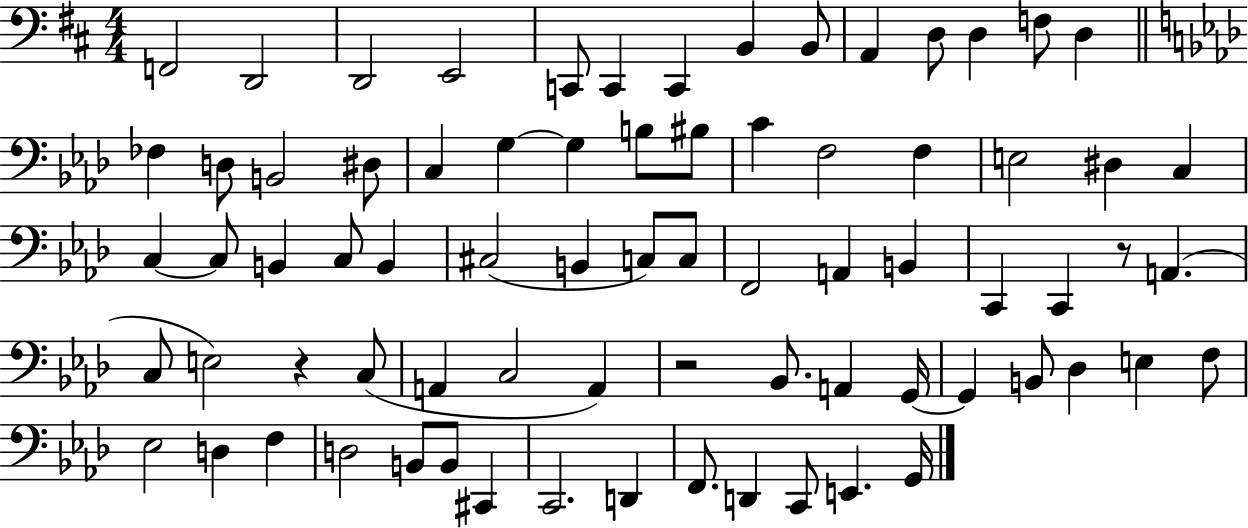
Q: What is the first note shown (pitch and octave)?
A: F2